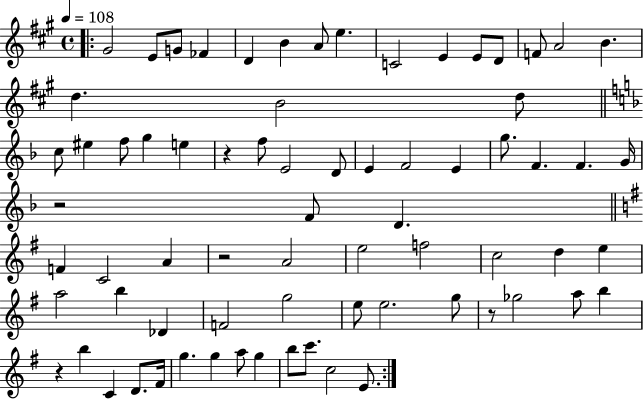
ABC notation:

X:1
T:
M:C
L:1/8
Q:1/4=108
K:A
|: G4 E =G _F2 | D2 B2 A e3 | =C4 E2 E D | =F A4 B3 |
d3 B4 d ||
K:F
c ^e2 f g2 =e2 | z2 f E4 D | E2 F4 E2 | g3/2 F3 F3 G/2 |
z4 F D3 ||
K:G
=F2 C4 A2 | z4 A4 | e4 =f4 | c4 d2 e2 |
a4 b2 _D2 | =F4 g4 | e e6 g | z _g4 a b2 |
z2 b2 C2 D3/2 F/2 | g3 g2 a g2 | b c'3/2 c4 E3/2 :|